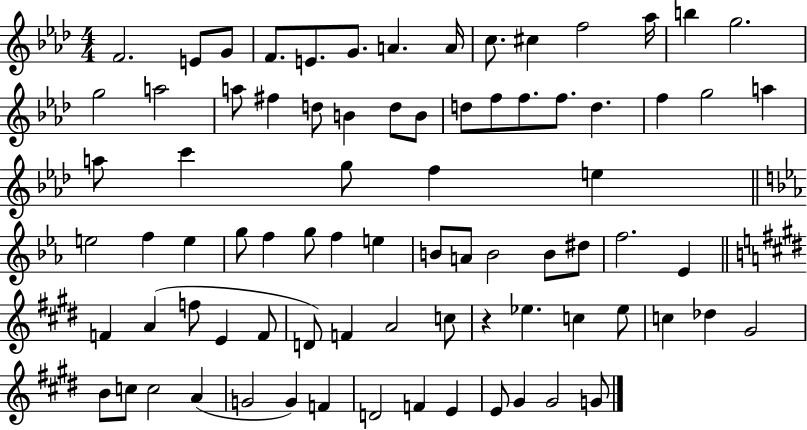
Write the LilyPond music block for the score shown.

{
  \clef treble
  \numericTimeSignature
  \time 4/4
  \key aes \major
  f'2. e'8 g'8 | f'8. e'8. g'8. a'4. a'16 | c''8. cis''4 f''2 aes''16 | b''4 g''2. | \break g''2 a''2 | a''8 fis''4 d''8 b'4 d''8 b'8 | d''8 f''8 f''8. f''8. d''4. | f''4 g''2 a''4 | \break a''8 c'''4 g''8 f''4 e''4 | \bar "||" \break \key ees \major e''2 f''4 e''4 | g''8 f''4 g''8 f''4 e''4 | b'8 a'8 b'2 b'8 dis''8 | f''2. ees'4 | \break \bar "||" \break \key e \major f'4 a'4( f''8 e'4 f'8 | d'8) f'4 a'2 c''8 | r4 ees''4. c''4 ees''8 | c''4 des''4 gis'2 | \break b'8 c''8 c''2 a'4( | g'2 g'4) f'4 | d'2 f'4 e'4 | e'8 gis'4 gis'2 g'8 | \break \bar "|."
}